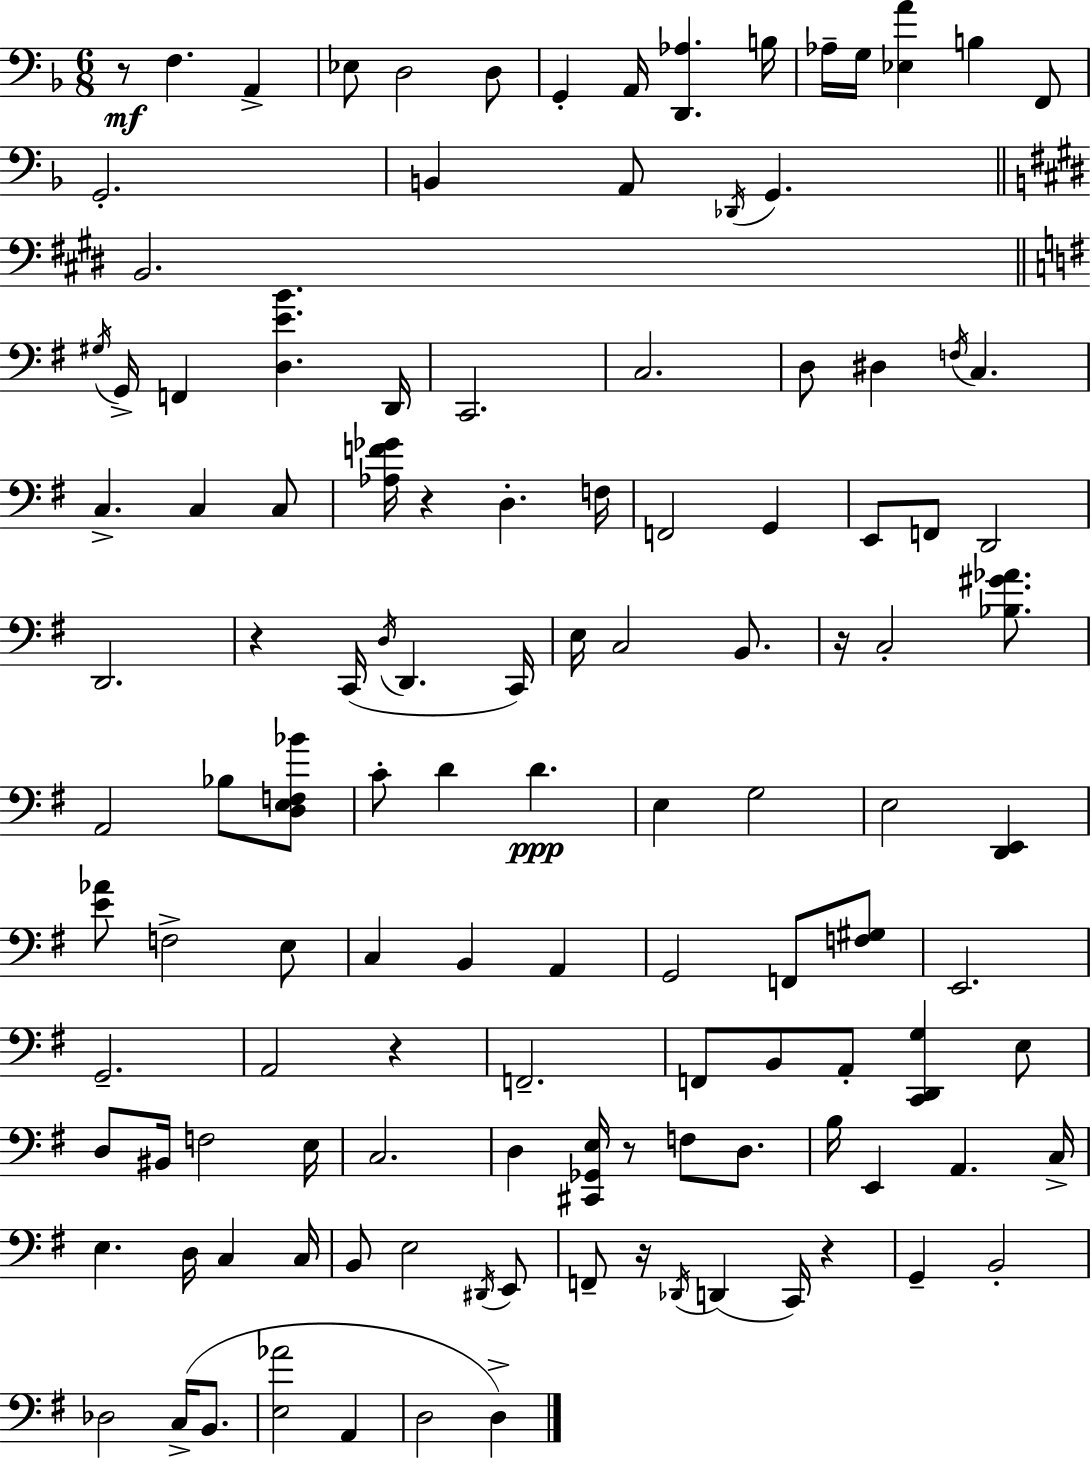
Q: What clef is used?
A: bass